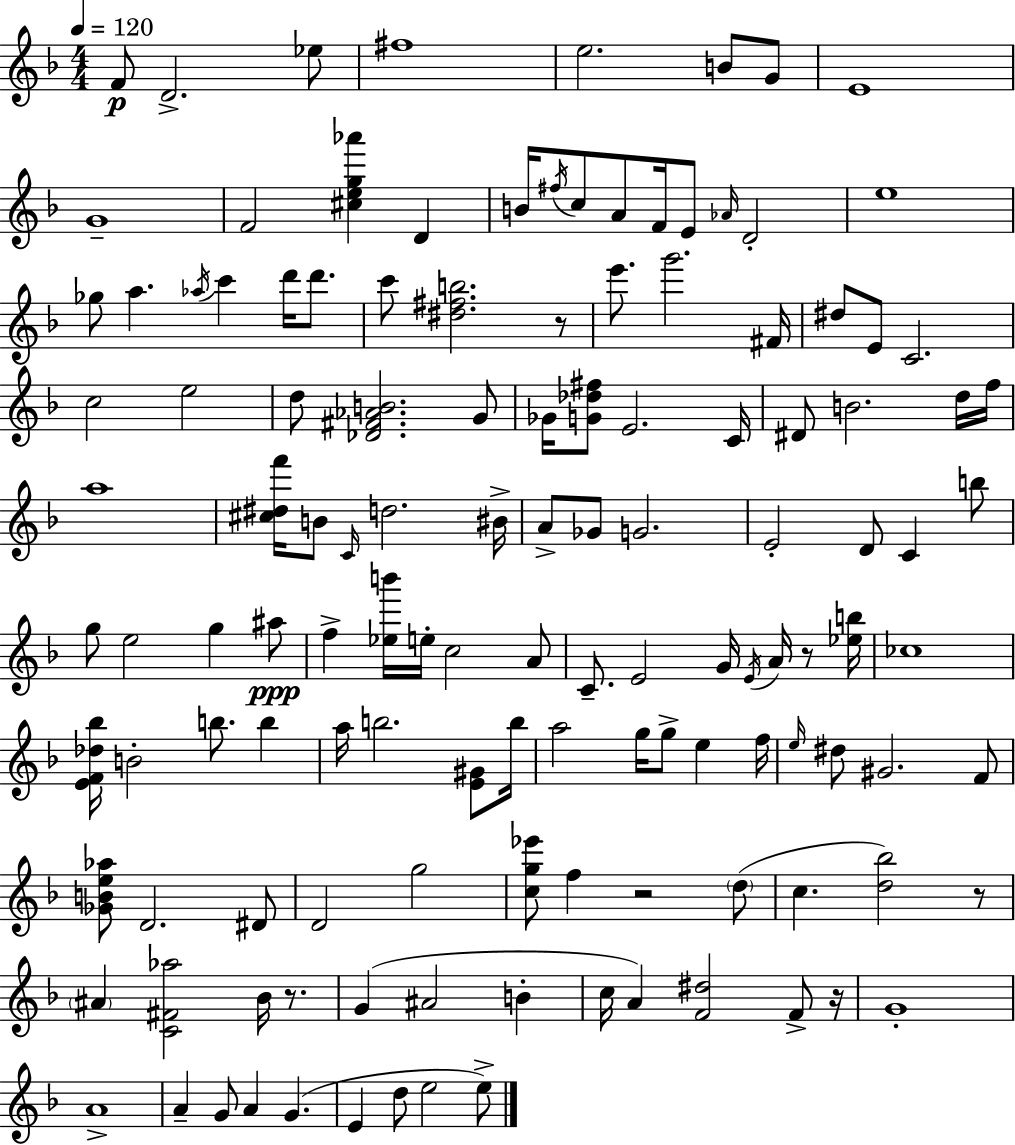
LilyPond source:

{
  \clef treble
  \numericTimeSignature
  \time 4/4
  \key f \major
  \tempo 4 = 120
  f'8\p d'2.-> ees''8 | fis''1 | e''2. b'8 g'8 | e'1 | \break g'1-- | f'2 <cis'' e'' g'' aes'''>4 d'4 | b'16 \acciaccatura { fis''16 } c''8 a'8 f'16 e'8 \grace { aes'16 } d'2-. | e''1 | \break ges''8 a''4. \acciaccatura { aes''16 } c'''4 d'''16 d'''8. | c'''8 <dis'' fis'' b''>2. r8 | e'''8. g'''2. fis'16 | dis''8 e'8 c'2. | \break c''2 e''2 | d''8 <des' fis' aes' b'>2. g'8 | ges'16 <g' des'' fis''>8 e'2. c'16 | dis'8 b'2. d''16 f''16 | \break a''1 | <cis'' dis'' f'''>16 b'8 \grace { c'16 } d''2. bis'16-> | a'8-> ges'8 g'2. | e'2-. d'8 c'4 b''8 | \break g''8 e''2 g''4 ais''8\ppp | f''4-> <ees'' b'''>16 e''16-. c''2 a'8 | c'8.-- e'2 g'16 \acciaccatura { e'16 } a'16 r8 <ees'' b''>16 | ces''1 | \break <e' f' des'' bes''>16 b'2-. b''8. b''4 | a''16 b''2. <e' gis'>8 b''16 | a''2 g''16 g''8-> e''4 f''16 | \grace { e''16 } dis''8 gis'2. f'8 | \break <ges' b' e'' aes''>8 d'2. dis'8 | d'2 g''2 | <c'' g'' ees'''>8 f''4 r2 \parenthesize d''8( | c''4. <d'' bes''>2) r8 | \break \parenthesize ais'4 <c' fis' aes''>2 bes'16 r8. | g'4( ais'2 b'4-. | c''16 a'4) <f' dis''>2 f'8-> r16 | g'1-. | \break a'1-> | a'4-- g'8 a'4 g'4.( | e'4 d''8 e''2 e''8->) | \bar "|."
}